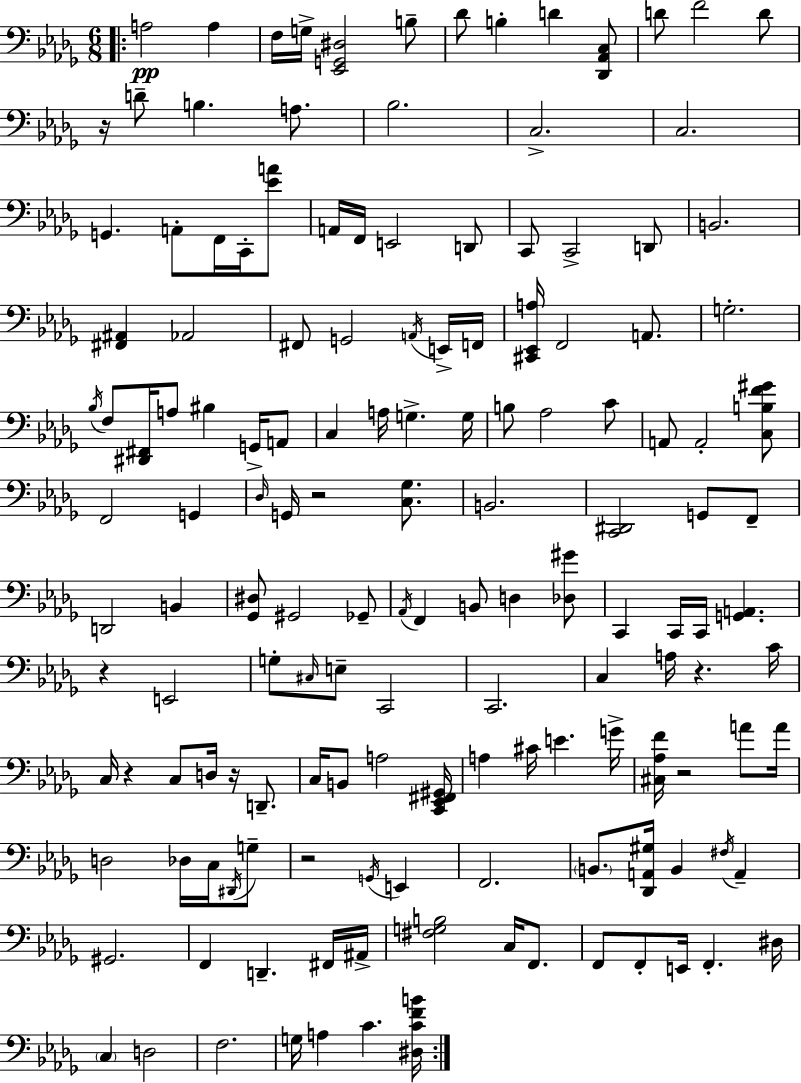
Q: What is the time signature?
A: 6/8